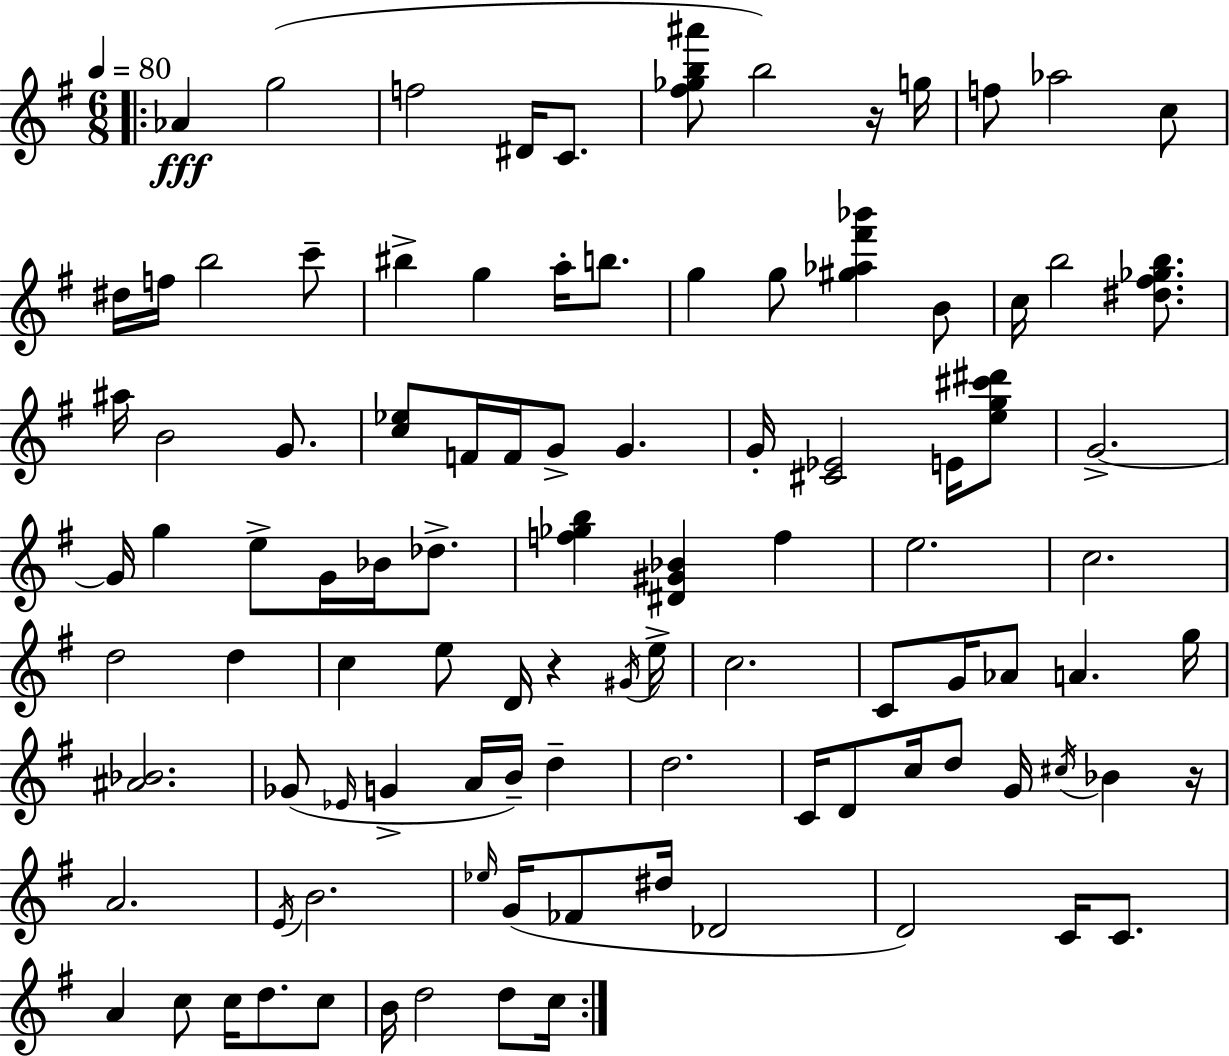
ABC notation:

X:1
T:
M:6/8
L:1/8
Q:1/4=80
K:G
|: !fff!_A2 (g4 | =f4 ^D/2 C3/2 | [f_gb^a'] b4) z/2 =g/2 | =f _a4 c |
^d/2 =f/2 b4 !tenuto!c' | !accent!^b2 g2 .a/2 =b3/2 | g2 g [^g_af'_b']2 =B | c/2 b4 [^df_gb]3/2 |
^a/2 B4 G3/2 | [c_e] =F/2 =F/2 !accent!G G3 | .G/2 [^C_E]4 =E/2 [=eg^c'^d'] | !accent!G6- |
G/2 g2 !accent!e G/2 _B/2 !accent!_d3/2 | [=f_gb]2 [^D^G_B]2 =f2 | e6 | c6 |
d4 d2 | c2 e D/2 z2 {/^G/2} !accent!e/2 | c6 | C G/2 _A =A3 g/2 |
[^A_B]6 | (_G {_E/2} !accent!=G2 A/2 !tenuto!B/2) !tenuto!d2 | d6 | C/2 D c/2 d G/2 {/^c/2} _B2 z/2 |
A6 | {/E/2} B6 | {_e/2} (G/2 _F ^d/2 _D4 | D4) C/2 C3/2 |
A2 c c/2 d3/2 c | B/2 d4 d c/2 :|